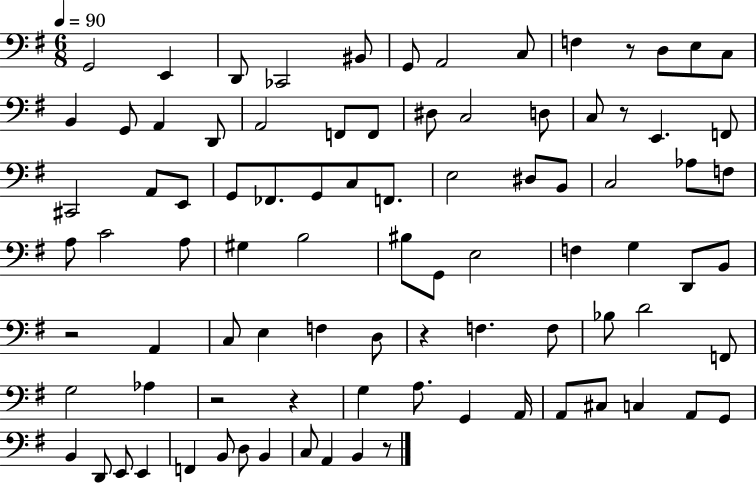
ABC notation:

X:1
T:
M:6/8
L:1/8
Q:1/4=90
K:G clef=bass
G,,4 E,,2 | D,, _C,,4 ^B,, | G,, A,,4 C, | =F,2 z D, E, C, |
B,,2 G,, A,,2 D,, | A,,4 =F,, =F,, | ^D, C,4 =D, | C, z E,,3 =F,, |
^C,,4 A,, E,, | G,, _F,,3/2 G,, C, =F,,3/2 | E,4 ^D, B,, | C,4 _A, =F, |
A, C4 A, | ^G,2 B,4 | ^B, G,, E,4 | =F,2 G,2 D,, B,, |
z4 A,,2 | C, E,2 =F,2 D, | z2 =F,3 =F, | _B, D4 =F,, |
G,4 _A,2 | z4 z2 | G,2 A,3/2 G,,2 A,,/2 | A,, ^C, =C,2 A,, G,, |
B,,2 D,, E,, E,,2 | =F,,2 B,, D, B,,2 | C, A,,2 B,,2 z |]